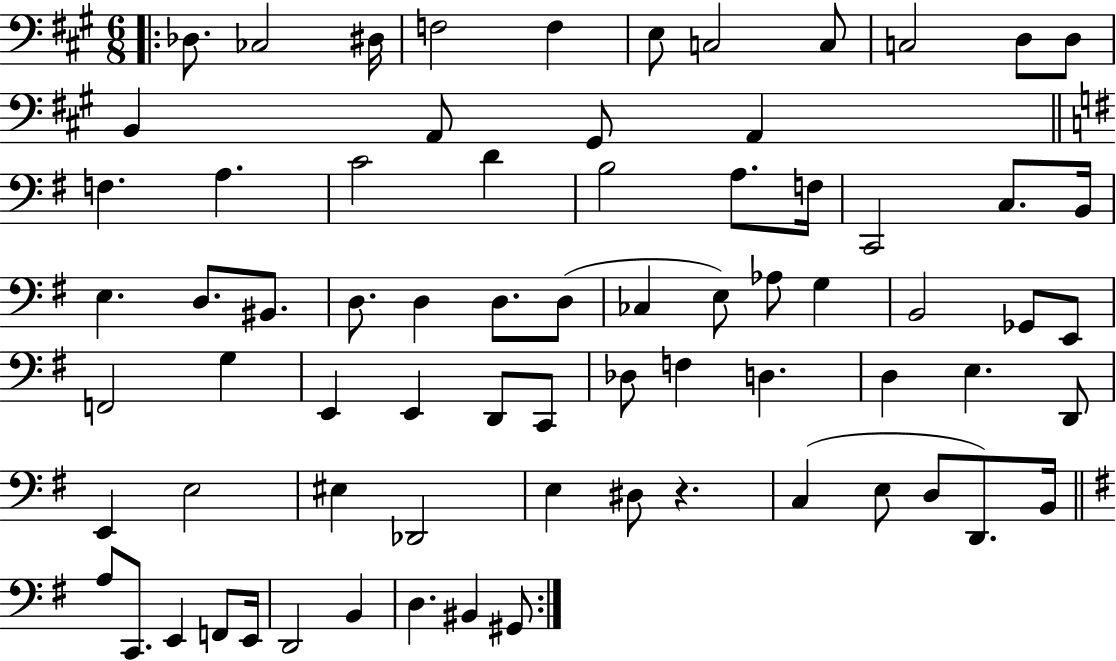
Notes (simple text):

Db3/e. Cb3/h D#3/s F3/h F3/q E3/e C3/h C3/e C3/h D3/e D3/e B2/q A2/e G#2/e A2/q F3/q. A3/q. C4/h D4/q B3/h A3/e. F3/s C2/h C3/e. B2/s E3/q. D3/e. B#2/e. D3/e. D3/q D3/e. D3/e Cb3/q E3/e Ab3/e G3/q B2/h Gb2/e E2/e F2/h G3/q E2/q E2/q D2/e C2/e Db3/e F3/q D3/q. D3/q E3/q. D2/e E2/q E3/h E#3/q Db2/h E3/q D#3/e R/q. C3/q E3/e D3/e D2/e. B2/s A3/e C2/e. E2/q F2/e E2/s D2/h B2/q D3/q. B#2/q G#2/e